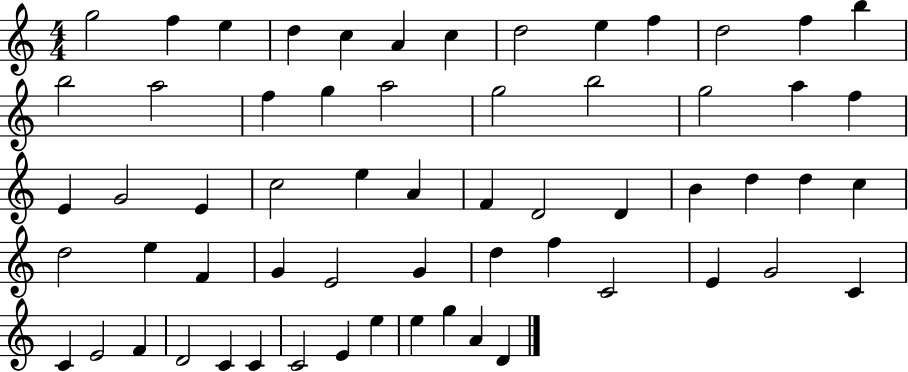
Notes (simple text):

G5/h F5/q E5/q D5/q C5/q A4/q C5/q D5/h E5/q F5/q D5/h F5/q B5/q B5/h A5/h F5/q G5/q A5/h G5/h B5/h G5/h A5/q F5/q E4/q G4/h E4/q C5/h E5/q A4/q F4/q D4/h D4/q B4/q D5/q D5/q C5/q D5/h E5/q F4/q G4/q E4/h G4/q D5/q F5/q C4/h E4/q G4/h C4/q C4/q E4/h F4/q D4/h C4/q C4/q C4/h E4/q E5/q E5/q G5/q A4/q D4/q